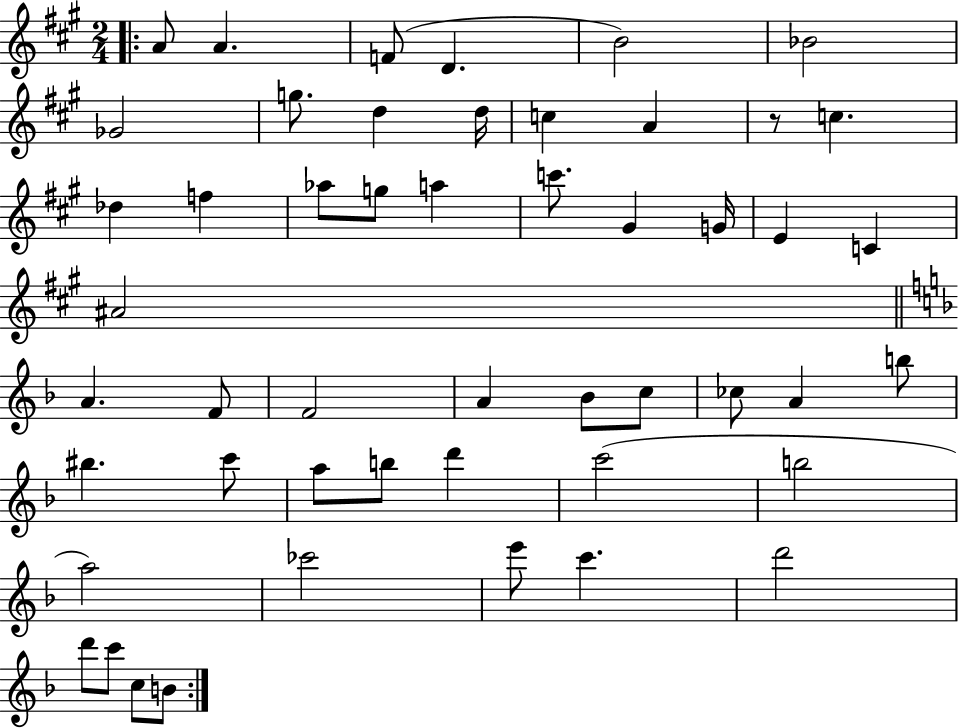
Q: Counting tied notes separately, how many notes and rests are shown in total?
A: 50